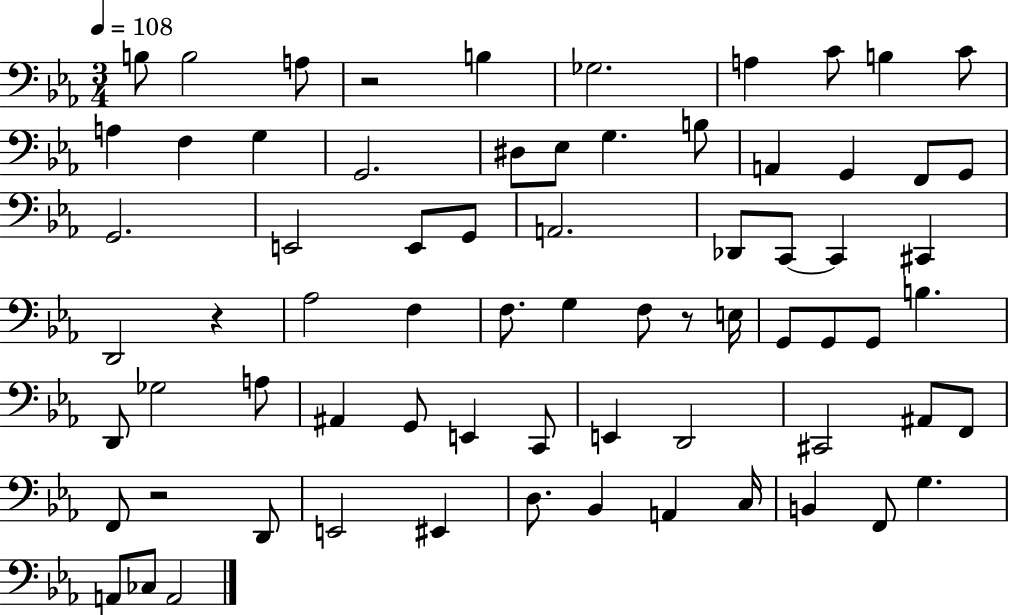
B3/e B3/h A3/e R/h B3/q Gb3/h. A3/q C4/e B3/q C4/e A3/q F3/q G3/q G2/h. D#3/e Eb3/e G3/q. B3/e A2/q G2/q F2/e G2/e G2/h. E2/h E2/e G2/e A2/h. Db2/e C2/e C2/q C#2/q D2/h R/q Ab3/h F3/q F3/e. G3/q F3/e R/e E3/s G2/e G2/e G2/e B3/q. D2/e Gb3/h A3/e A#2/q G2/e E2/q C2/e E2/q D2/h C#2/h A#2/e F2/e F2/e R/h D2/e E2/h E#2/q D3/e. Bb2/q A2/q C3/s B2/q F2/e G3/q. A2/e Cb3/e A2/h